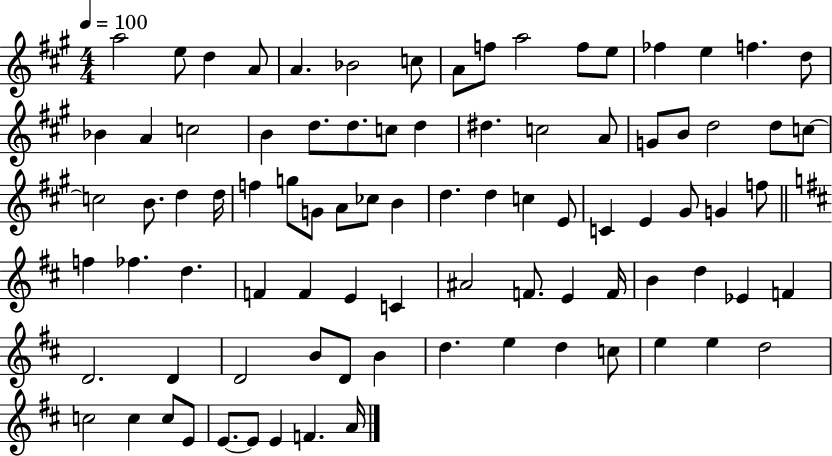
X:1
T:
M:4/4
L:1/8
Q:1/4=100
K:A
a4 e d2 A | A3 _B4 =c | A =f a4 =f e | _f2 e2 =f3 d |
_B2 A2 =c4 | B2 d3/2 d3/2 =c d2 | ^d3 =c4 A | =G B d4 d =c- |
=c4 B3/2 d2 d/2 | =f2 =g =G A _c B2 | d3 d2 =c2 E | =C2 E2 G =G2 =f ||
K:Bm
=f2 _f3 d3 | =F2 =F2 E2 =C2 | ^A4 =F3/2 E2 =F/2 | B2 d2 _E2 =F2 |
D6 D2 | D4 B D B2 | d3 e2 d2 =c | e2 e2 d4 |
=c4 =c2 =c E | E3/2- E E2 =F3 A/2 |]